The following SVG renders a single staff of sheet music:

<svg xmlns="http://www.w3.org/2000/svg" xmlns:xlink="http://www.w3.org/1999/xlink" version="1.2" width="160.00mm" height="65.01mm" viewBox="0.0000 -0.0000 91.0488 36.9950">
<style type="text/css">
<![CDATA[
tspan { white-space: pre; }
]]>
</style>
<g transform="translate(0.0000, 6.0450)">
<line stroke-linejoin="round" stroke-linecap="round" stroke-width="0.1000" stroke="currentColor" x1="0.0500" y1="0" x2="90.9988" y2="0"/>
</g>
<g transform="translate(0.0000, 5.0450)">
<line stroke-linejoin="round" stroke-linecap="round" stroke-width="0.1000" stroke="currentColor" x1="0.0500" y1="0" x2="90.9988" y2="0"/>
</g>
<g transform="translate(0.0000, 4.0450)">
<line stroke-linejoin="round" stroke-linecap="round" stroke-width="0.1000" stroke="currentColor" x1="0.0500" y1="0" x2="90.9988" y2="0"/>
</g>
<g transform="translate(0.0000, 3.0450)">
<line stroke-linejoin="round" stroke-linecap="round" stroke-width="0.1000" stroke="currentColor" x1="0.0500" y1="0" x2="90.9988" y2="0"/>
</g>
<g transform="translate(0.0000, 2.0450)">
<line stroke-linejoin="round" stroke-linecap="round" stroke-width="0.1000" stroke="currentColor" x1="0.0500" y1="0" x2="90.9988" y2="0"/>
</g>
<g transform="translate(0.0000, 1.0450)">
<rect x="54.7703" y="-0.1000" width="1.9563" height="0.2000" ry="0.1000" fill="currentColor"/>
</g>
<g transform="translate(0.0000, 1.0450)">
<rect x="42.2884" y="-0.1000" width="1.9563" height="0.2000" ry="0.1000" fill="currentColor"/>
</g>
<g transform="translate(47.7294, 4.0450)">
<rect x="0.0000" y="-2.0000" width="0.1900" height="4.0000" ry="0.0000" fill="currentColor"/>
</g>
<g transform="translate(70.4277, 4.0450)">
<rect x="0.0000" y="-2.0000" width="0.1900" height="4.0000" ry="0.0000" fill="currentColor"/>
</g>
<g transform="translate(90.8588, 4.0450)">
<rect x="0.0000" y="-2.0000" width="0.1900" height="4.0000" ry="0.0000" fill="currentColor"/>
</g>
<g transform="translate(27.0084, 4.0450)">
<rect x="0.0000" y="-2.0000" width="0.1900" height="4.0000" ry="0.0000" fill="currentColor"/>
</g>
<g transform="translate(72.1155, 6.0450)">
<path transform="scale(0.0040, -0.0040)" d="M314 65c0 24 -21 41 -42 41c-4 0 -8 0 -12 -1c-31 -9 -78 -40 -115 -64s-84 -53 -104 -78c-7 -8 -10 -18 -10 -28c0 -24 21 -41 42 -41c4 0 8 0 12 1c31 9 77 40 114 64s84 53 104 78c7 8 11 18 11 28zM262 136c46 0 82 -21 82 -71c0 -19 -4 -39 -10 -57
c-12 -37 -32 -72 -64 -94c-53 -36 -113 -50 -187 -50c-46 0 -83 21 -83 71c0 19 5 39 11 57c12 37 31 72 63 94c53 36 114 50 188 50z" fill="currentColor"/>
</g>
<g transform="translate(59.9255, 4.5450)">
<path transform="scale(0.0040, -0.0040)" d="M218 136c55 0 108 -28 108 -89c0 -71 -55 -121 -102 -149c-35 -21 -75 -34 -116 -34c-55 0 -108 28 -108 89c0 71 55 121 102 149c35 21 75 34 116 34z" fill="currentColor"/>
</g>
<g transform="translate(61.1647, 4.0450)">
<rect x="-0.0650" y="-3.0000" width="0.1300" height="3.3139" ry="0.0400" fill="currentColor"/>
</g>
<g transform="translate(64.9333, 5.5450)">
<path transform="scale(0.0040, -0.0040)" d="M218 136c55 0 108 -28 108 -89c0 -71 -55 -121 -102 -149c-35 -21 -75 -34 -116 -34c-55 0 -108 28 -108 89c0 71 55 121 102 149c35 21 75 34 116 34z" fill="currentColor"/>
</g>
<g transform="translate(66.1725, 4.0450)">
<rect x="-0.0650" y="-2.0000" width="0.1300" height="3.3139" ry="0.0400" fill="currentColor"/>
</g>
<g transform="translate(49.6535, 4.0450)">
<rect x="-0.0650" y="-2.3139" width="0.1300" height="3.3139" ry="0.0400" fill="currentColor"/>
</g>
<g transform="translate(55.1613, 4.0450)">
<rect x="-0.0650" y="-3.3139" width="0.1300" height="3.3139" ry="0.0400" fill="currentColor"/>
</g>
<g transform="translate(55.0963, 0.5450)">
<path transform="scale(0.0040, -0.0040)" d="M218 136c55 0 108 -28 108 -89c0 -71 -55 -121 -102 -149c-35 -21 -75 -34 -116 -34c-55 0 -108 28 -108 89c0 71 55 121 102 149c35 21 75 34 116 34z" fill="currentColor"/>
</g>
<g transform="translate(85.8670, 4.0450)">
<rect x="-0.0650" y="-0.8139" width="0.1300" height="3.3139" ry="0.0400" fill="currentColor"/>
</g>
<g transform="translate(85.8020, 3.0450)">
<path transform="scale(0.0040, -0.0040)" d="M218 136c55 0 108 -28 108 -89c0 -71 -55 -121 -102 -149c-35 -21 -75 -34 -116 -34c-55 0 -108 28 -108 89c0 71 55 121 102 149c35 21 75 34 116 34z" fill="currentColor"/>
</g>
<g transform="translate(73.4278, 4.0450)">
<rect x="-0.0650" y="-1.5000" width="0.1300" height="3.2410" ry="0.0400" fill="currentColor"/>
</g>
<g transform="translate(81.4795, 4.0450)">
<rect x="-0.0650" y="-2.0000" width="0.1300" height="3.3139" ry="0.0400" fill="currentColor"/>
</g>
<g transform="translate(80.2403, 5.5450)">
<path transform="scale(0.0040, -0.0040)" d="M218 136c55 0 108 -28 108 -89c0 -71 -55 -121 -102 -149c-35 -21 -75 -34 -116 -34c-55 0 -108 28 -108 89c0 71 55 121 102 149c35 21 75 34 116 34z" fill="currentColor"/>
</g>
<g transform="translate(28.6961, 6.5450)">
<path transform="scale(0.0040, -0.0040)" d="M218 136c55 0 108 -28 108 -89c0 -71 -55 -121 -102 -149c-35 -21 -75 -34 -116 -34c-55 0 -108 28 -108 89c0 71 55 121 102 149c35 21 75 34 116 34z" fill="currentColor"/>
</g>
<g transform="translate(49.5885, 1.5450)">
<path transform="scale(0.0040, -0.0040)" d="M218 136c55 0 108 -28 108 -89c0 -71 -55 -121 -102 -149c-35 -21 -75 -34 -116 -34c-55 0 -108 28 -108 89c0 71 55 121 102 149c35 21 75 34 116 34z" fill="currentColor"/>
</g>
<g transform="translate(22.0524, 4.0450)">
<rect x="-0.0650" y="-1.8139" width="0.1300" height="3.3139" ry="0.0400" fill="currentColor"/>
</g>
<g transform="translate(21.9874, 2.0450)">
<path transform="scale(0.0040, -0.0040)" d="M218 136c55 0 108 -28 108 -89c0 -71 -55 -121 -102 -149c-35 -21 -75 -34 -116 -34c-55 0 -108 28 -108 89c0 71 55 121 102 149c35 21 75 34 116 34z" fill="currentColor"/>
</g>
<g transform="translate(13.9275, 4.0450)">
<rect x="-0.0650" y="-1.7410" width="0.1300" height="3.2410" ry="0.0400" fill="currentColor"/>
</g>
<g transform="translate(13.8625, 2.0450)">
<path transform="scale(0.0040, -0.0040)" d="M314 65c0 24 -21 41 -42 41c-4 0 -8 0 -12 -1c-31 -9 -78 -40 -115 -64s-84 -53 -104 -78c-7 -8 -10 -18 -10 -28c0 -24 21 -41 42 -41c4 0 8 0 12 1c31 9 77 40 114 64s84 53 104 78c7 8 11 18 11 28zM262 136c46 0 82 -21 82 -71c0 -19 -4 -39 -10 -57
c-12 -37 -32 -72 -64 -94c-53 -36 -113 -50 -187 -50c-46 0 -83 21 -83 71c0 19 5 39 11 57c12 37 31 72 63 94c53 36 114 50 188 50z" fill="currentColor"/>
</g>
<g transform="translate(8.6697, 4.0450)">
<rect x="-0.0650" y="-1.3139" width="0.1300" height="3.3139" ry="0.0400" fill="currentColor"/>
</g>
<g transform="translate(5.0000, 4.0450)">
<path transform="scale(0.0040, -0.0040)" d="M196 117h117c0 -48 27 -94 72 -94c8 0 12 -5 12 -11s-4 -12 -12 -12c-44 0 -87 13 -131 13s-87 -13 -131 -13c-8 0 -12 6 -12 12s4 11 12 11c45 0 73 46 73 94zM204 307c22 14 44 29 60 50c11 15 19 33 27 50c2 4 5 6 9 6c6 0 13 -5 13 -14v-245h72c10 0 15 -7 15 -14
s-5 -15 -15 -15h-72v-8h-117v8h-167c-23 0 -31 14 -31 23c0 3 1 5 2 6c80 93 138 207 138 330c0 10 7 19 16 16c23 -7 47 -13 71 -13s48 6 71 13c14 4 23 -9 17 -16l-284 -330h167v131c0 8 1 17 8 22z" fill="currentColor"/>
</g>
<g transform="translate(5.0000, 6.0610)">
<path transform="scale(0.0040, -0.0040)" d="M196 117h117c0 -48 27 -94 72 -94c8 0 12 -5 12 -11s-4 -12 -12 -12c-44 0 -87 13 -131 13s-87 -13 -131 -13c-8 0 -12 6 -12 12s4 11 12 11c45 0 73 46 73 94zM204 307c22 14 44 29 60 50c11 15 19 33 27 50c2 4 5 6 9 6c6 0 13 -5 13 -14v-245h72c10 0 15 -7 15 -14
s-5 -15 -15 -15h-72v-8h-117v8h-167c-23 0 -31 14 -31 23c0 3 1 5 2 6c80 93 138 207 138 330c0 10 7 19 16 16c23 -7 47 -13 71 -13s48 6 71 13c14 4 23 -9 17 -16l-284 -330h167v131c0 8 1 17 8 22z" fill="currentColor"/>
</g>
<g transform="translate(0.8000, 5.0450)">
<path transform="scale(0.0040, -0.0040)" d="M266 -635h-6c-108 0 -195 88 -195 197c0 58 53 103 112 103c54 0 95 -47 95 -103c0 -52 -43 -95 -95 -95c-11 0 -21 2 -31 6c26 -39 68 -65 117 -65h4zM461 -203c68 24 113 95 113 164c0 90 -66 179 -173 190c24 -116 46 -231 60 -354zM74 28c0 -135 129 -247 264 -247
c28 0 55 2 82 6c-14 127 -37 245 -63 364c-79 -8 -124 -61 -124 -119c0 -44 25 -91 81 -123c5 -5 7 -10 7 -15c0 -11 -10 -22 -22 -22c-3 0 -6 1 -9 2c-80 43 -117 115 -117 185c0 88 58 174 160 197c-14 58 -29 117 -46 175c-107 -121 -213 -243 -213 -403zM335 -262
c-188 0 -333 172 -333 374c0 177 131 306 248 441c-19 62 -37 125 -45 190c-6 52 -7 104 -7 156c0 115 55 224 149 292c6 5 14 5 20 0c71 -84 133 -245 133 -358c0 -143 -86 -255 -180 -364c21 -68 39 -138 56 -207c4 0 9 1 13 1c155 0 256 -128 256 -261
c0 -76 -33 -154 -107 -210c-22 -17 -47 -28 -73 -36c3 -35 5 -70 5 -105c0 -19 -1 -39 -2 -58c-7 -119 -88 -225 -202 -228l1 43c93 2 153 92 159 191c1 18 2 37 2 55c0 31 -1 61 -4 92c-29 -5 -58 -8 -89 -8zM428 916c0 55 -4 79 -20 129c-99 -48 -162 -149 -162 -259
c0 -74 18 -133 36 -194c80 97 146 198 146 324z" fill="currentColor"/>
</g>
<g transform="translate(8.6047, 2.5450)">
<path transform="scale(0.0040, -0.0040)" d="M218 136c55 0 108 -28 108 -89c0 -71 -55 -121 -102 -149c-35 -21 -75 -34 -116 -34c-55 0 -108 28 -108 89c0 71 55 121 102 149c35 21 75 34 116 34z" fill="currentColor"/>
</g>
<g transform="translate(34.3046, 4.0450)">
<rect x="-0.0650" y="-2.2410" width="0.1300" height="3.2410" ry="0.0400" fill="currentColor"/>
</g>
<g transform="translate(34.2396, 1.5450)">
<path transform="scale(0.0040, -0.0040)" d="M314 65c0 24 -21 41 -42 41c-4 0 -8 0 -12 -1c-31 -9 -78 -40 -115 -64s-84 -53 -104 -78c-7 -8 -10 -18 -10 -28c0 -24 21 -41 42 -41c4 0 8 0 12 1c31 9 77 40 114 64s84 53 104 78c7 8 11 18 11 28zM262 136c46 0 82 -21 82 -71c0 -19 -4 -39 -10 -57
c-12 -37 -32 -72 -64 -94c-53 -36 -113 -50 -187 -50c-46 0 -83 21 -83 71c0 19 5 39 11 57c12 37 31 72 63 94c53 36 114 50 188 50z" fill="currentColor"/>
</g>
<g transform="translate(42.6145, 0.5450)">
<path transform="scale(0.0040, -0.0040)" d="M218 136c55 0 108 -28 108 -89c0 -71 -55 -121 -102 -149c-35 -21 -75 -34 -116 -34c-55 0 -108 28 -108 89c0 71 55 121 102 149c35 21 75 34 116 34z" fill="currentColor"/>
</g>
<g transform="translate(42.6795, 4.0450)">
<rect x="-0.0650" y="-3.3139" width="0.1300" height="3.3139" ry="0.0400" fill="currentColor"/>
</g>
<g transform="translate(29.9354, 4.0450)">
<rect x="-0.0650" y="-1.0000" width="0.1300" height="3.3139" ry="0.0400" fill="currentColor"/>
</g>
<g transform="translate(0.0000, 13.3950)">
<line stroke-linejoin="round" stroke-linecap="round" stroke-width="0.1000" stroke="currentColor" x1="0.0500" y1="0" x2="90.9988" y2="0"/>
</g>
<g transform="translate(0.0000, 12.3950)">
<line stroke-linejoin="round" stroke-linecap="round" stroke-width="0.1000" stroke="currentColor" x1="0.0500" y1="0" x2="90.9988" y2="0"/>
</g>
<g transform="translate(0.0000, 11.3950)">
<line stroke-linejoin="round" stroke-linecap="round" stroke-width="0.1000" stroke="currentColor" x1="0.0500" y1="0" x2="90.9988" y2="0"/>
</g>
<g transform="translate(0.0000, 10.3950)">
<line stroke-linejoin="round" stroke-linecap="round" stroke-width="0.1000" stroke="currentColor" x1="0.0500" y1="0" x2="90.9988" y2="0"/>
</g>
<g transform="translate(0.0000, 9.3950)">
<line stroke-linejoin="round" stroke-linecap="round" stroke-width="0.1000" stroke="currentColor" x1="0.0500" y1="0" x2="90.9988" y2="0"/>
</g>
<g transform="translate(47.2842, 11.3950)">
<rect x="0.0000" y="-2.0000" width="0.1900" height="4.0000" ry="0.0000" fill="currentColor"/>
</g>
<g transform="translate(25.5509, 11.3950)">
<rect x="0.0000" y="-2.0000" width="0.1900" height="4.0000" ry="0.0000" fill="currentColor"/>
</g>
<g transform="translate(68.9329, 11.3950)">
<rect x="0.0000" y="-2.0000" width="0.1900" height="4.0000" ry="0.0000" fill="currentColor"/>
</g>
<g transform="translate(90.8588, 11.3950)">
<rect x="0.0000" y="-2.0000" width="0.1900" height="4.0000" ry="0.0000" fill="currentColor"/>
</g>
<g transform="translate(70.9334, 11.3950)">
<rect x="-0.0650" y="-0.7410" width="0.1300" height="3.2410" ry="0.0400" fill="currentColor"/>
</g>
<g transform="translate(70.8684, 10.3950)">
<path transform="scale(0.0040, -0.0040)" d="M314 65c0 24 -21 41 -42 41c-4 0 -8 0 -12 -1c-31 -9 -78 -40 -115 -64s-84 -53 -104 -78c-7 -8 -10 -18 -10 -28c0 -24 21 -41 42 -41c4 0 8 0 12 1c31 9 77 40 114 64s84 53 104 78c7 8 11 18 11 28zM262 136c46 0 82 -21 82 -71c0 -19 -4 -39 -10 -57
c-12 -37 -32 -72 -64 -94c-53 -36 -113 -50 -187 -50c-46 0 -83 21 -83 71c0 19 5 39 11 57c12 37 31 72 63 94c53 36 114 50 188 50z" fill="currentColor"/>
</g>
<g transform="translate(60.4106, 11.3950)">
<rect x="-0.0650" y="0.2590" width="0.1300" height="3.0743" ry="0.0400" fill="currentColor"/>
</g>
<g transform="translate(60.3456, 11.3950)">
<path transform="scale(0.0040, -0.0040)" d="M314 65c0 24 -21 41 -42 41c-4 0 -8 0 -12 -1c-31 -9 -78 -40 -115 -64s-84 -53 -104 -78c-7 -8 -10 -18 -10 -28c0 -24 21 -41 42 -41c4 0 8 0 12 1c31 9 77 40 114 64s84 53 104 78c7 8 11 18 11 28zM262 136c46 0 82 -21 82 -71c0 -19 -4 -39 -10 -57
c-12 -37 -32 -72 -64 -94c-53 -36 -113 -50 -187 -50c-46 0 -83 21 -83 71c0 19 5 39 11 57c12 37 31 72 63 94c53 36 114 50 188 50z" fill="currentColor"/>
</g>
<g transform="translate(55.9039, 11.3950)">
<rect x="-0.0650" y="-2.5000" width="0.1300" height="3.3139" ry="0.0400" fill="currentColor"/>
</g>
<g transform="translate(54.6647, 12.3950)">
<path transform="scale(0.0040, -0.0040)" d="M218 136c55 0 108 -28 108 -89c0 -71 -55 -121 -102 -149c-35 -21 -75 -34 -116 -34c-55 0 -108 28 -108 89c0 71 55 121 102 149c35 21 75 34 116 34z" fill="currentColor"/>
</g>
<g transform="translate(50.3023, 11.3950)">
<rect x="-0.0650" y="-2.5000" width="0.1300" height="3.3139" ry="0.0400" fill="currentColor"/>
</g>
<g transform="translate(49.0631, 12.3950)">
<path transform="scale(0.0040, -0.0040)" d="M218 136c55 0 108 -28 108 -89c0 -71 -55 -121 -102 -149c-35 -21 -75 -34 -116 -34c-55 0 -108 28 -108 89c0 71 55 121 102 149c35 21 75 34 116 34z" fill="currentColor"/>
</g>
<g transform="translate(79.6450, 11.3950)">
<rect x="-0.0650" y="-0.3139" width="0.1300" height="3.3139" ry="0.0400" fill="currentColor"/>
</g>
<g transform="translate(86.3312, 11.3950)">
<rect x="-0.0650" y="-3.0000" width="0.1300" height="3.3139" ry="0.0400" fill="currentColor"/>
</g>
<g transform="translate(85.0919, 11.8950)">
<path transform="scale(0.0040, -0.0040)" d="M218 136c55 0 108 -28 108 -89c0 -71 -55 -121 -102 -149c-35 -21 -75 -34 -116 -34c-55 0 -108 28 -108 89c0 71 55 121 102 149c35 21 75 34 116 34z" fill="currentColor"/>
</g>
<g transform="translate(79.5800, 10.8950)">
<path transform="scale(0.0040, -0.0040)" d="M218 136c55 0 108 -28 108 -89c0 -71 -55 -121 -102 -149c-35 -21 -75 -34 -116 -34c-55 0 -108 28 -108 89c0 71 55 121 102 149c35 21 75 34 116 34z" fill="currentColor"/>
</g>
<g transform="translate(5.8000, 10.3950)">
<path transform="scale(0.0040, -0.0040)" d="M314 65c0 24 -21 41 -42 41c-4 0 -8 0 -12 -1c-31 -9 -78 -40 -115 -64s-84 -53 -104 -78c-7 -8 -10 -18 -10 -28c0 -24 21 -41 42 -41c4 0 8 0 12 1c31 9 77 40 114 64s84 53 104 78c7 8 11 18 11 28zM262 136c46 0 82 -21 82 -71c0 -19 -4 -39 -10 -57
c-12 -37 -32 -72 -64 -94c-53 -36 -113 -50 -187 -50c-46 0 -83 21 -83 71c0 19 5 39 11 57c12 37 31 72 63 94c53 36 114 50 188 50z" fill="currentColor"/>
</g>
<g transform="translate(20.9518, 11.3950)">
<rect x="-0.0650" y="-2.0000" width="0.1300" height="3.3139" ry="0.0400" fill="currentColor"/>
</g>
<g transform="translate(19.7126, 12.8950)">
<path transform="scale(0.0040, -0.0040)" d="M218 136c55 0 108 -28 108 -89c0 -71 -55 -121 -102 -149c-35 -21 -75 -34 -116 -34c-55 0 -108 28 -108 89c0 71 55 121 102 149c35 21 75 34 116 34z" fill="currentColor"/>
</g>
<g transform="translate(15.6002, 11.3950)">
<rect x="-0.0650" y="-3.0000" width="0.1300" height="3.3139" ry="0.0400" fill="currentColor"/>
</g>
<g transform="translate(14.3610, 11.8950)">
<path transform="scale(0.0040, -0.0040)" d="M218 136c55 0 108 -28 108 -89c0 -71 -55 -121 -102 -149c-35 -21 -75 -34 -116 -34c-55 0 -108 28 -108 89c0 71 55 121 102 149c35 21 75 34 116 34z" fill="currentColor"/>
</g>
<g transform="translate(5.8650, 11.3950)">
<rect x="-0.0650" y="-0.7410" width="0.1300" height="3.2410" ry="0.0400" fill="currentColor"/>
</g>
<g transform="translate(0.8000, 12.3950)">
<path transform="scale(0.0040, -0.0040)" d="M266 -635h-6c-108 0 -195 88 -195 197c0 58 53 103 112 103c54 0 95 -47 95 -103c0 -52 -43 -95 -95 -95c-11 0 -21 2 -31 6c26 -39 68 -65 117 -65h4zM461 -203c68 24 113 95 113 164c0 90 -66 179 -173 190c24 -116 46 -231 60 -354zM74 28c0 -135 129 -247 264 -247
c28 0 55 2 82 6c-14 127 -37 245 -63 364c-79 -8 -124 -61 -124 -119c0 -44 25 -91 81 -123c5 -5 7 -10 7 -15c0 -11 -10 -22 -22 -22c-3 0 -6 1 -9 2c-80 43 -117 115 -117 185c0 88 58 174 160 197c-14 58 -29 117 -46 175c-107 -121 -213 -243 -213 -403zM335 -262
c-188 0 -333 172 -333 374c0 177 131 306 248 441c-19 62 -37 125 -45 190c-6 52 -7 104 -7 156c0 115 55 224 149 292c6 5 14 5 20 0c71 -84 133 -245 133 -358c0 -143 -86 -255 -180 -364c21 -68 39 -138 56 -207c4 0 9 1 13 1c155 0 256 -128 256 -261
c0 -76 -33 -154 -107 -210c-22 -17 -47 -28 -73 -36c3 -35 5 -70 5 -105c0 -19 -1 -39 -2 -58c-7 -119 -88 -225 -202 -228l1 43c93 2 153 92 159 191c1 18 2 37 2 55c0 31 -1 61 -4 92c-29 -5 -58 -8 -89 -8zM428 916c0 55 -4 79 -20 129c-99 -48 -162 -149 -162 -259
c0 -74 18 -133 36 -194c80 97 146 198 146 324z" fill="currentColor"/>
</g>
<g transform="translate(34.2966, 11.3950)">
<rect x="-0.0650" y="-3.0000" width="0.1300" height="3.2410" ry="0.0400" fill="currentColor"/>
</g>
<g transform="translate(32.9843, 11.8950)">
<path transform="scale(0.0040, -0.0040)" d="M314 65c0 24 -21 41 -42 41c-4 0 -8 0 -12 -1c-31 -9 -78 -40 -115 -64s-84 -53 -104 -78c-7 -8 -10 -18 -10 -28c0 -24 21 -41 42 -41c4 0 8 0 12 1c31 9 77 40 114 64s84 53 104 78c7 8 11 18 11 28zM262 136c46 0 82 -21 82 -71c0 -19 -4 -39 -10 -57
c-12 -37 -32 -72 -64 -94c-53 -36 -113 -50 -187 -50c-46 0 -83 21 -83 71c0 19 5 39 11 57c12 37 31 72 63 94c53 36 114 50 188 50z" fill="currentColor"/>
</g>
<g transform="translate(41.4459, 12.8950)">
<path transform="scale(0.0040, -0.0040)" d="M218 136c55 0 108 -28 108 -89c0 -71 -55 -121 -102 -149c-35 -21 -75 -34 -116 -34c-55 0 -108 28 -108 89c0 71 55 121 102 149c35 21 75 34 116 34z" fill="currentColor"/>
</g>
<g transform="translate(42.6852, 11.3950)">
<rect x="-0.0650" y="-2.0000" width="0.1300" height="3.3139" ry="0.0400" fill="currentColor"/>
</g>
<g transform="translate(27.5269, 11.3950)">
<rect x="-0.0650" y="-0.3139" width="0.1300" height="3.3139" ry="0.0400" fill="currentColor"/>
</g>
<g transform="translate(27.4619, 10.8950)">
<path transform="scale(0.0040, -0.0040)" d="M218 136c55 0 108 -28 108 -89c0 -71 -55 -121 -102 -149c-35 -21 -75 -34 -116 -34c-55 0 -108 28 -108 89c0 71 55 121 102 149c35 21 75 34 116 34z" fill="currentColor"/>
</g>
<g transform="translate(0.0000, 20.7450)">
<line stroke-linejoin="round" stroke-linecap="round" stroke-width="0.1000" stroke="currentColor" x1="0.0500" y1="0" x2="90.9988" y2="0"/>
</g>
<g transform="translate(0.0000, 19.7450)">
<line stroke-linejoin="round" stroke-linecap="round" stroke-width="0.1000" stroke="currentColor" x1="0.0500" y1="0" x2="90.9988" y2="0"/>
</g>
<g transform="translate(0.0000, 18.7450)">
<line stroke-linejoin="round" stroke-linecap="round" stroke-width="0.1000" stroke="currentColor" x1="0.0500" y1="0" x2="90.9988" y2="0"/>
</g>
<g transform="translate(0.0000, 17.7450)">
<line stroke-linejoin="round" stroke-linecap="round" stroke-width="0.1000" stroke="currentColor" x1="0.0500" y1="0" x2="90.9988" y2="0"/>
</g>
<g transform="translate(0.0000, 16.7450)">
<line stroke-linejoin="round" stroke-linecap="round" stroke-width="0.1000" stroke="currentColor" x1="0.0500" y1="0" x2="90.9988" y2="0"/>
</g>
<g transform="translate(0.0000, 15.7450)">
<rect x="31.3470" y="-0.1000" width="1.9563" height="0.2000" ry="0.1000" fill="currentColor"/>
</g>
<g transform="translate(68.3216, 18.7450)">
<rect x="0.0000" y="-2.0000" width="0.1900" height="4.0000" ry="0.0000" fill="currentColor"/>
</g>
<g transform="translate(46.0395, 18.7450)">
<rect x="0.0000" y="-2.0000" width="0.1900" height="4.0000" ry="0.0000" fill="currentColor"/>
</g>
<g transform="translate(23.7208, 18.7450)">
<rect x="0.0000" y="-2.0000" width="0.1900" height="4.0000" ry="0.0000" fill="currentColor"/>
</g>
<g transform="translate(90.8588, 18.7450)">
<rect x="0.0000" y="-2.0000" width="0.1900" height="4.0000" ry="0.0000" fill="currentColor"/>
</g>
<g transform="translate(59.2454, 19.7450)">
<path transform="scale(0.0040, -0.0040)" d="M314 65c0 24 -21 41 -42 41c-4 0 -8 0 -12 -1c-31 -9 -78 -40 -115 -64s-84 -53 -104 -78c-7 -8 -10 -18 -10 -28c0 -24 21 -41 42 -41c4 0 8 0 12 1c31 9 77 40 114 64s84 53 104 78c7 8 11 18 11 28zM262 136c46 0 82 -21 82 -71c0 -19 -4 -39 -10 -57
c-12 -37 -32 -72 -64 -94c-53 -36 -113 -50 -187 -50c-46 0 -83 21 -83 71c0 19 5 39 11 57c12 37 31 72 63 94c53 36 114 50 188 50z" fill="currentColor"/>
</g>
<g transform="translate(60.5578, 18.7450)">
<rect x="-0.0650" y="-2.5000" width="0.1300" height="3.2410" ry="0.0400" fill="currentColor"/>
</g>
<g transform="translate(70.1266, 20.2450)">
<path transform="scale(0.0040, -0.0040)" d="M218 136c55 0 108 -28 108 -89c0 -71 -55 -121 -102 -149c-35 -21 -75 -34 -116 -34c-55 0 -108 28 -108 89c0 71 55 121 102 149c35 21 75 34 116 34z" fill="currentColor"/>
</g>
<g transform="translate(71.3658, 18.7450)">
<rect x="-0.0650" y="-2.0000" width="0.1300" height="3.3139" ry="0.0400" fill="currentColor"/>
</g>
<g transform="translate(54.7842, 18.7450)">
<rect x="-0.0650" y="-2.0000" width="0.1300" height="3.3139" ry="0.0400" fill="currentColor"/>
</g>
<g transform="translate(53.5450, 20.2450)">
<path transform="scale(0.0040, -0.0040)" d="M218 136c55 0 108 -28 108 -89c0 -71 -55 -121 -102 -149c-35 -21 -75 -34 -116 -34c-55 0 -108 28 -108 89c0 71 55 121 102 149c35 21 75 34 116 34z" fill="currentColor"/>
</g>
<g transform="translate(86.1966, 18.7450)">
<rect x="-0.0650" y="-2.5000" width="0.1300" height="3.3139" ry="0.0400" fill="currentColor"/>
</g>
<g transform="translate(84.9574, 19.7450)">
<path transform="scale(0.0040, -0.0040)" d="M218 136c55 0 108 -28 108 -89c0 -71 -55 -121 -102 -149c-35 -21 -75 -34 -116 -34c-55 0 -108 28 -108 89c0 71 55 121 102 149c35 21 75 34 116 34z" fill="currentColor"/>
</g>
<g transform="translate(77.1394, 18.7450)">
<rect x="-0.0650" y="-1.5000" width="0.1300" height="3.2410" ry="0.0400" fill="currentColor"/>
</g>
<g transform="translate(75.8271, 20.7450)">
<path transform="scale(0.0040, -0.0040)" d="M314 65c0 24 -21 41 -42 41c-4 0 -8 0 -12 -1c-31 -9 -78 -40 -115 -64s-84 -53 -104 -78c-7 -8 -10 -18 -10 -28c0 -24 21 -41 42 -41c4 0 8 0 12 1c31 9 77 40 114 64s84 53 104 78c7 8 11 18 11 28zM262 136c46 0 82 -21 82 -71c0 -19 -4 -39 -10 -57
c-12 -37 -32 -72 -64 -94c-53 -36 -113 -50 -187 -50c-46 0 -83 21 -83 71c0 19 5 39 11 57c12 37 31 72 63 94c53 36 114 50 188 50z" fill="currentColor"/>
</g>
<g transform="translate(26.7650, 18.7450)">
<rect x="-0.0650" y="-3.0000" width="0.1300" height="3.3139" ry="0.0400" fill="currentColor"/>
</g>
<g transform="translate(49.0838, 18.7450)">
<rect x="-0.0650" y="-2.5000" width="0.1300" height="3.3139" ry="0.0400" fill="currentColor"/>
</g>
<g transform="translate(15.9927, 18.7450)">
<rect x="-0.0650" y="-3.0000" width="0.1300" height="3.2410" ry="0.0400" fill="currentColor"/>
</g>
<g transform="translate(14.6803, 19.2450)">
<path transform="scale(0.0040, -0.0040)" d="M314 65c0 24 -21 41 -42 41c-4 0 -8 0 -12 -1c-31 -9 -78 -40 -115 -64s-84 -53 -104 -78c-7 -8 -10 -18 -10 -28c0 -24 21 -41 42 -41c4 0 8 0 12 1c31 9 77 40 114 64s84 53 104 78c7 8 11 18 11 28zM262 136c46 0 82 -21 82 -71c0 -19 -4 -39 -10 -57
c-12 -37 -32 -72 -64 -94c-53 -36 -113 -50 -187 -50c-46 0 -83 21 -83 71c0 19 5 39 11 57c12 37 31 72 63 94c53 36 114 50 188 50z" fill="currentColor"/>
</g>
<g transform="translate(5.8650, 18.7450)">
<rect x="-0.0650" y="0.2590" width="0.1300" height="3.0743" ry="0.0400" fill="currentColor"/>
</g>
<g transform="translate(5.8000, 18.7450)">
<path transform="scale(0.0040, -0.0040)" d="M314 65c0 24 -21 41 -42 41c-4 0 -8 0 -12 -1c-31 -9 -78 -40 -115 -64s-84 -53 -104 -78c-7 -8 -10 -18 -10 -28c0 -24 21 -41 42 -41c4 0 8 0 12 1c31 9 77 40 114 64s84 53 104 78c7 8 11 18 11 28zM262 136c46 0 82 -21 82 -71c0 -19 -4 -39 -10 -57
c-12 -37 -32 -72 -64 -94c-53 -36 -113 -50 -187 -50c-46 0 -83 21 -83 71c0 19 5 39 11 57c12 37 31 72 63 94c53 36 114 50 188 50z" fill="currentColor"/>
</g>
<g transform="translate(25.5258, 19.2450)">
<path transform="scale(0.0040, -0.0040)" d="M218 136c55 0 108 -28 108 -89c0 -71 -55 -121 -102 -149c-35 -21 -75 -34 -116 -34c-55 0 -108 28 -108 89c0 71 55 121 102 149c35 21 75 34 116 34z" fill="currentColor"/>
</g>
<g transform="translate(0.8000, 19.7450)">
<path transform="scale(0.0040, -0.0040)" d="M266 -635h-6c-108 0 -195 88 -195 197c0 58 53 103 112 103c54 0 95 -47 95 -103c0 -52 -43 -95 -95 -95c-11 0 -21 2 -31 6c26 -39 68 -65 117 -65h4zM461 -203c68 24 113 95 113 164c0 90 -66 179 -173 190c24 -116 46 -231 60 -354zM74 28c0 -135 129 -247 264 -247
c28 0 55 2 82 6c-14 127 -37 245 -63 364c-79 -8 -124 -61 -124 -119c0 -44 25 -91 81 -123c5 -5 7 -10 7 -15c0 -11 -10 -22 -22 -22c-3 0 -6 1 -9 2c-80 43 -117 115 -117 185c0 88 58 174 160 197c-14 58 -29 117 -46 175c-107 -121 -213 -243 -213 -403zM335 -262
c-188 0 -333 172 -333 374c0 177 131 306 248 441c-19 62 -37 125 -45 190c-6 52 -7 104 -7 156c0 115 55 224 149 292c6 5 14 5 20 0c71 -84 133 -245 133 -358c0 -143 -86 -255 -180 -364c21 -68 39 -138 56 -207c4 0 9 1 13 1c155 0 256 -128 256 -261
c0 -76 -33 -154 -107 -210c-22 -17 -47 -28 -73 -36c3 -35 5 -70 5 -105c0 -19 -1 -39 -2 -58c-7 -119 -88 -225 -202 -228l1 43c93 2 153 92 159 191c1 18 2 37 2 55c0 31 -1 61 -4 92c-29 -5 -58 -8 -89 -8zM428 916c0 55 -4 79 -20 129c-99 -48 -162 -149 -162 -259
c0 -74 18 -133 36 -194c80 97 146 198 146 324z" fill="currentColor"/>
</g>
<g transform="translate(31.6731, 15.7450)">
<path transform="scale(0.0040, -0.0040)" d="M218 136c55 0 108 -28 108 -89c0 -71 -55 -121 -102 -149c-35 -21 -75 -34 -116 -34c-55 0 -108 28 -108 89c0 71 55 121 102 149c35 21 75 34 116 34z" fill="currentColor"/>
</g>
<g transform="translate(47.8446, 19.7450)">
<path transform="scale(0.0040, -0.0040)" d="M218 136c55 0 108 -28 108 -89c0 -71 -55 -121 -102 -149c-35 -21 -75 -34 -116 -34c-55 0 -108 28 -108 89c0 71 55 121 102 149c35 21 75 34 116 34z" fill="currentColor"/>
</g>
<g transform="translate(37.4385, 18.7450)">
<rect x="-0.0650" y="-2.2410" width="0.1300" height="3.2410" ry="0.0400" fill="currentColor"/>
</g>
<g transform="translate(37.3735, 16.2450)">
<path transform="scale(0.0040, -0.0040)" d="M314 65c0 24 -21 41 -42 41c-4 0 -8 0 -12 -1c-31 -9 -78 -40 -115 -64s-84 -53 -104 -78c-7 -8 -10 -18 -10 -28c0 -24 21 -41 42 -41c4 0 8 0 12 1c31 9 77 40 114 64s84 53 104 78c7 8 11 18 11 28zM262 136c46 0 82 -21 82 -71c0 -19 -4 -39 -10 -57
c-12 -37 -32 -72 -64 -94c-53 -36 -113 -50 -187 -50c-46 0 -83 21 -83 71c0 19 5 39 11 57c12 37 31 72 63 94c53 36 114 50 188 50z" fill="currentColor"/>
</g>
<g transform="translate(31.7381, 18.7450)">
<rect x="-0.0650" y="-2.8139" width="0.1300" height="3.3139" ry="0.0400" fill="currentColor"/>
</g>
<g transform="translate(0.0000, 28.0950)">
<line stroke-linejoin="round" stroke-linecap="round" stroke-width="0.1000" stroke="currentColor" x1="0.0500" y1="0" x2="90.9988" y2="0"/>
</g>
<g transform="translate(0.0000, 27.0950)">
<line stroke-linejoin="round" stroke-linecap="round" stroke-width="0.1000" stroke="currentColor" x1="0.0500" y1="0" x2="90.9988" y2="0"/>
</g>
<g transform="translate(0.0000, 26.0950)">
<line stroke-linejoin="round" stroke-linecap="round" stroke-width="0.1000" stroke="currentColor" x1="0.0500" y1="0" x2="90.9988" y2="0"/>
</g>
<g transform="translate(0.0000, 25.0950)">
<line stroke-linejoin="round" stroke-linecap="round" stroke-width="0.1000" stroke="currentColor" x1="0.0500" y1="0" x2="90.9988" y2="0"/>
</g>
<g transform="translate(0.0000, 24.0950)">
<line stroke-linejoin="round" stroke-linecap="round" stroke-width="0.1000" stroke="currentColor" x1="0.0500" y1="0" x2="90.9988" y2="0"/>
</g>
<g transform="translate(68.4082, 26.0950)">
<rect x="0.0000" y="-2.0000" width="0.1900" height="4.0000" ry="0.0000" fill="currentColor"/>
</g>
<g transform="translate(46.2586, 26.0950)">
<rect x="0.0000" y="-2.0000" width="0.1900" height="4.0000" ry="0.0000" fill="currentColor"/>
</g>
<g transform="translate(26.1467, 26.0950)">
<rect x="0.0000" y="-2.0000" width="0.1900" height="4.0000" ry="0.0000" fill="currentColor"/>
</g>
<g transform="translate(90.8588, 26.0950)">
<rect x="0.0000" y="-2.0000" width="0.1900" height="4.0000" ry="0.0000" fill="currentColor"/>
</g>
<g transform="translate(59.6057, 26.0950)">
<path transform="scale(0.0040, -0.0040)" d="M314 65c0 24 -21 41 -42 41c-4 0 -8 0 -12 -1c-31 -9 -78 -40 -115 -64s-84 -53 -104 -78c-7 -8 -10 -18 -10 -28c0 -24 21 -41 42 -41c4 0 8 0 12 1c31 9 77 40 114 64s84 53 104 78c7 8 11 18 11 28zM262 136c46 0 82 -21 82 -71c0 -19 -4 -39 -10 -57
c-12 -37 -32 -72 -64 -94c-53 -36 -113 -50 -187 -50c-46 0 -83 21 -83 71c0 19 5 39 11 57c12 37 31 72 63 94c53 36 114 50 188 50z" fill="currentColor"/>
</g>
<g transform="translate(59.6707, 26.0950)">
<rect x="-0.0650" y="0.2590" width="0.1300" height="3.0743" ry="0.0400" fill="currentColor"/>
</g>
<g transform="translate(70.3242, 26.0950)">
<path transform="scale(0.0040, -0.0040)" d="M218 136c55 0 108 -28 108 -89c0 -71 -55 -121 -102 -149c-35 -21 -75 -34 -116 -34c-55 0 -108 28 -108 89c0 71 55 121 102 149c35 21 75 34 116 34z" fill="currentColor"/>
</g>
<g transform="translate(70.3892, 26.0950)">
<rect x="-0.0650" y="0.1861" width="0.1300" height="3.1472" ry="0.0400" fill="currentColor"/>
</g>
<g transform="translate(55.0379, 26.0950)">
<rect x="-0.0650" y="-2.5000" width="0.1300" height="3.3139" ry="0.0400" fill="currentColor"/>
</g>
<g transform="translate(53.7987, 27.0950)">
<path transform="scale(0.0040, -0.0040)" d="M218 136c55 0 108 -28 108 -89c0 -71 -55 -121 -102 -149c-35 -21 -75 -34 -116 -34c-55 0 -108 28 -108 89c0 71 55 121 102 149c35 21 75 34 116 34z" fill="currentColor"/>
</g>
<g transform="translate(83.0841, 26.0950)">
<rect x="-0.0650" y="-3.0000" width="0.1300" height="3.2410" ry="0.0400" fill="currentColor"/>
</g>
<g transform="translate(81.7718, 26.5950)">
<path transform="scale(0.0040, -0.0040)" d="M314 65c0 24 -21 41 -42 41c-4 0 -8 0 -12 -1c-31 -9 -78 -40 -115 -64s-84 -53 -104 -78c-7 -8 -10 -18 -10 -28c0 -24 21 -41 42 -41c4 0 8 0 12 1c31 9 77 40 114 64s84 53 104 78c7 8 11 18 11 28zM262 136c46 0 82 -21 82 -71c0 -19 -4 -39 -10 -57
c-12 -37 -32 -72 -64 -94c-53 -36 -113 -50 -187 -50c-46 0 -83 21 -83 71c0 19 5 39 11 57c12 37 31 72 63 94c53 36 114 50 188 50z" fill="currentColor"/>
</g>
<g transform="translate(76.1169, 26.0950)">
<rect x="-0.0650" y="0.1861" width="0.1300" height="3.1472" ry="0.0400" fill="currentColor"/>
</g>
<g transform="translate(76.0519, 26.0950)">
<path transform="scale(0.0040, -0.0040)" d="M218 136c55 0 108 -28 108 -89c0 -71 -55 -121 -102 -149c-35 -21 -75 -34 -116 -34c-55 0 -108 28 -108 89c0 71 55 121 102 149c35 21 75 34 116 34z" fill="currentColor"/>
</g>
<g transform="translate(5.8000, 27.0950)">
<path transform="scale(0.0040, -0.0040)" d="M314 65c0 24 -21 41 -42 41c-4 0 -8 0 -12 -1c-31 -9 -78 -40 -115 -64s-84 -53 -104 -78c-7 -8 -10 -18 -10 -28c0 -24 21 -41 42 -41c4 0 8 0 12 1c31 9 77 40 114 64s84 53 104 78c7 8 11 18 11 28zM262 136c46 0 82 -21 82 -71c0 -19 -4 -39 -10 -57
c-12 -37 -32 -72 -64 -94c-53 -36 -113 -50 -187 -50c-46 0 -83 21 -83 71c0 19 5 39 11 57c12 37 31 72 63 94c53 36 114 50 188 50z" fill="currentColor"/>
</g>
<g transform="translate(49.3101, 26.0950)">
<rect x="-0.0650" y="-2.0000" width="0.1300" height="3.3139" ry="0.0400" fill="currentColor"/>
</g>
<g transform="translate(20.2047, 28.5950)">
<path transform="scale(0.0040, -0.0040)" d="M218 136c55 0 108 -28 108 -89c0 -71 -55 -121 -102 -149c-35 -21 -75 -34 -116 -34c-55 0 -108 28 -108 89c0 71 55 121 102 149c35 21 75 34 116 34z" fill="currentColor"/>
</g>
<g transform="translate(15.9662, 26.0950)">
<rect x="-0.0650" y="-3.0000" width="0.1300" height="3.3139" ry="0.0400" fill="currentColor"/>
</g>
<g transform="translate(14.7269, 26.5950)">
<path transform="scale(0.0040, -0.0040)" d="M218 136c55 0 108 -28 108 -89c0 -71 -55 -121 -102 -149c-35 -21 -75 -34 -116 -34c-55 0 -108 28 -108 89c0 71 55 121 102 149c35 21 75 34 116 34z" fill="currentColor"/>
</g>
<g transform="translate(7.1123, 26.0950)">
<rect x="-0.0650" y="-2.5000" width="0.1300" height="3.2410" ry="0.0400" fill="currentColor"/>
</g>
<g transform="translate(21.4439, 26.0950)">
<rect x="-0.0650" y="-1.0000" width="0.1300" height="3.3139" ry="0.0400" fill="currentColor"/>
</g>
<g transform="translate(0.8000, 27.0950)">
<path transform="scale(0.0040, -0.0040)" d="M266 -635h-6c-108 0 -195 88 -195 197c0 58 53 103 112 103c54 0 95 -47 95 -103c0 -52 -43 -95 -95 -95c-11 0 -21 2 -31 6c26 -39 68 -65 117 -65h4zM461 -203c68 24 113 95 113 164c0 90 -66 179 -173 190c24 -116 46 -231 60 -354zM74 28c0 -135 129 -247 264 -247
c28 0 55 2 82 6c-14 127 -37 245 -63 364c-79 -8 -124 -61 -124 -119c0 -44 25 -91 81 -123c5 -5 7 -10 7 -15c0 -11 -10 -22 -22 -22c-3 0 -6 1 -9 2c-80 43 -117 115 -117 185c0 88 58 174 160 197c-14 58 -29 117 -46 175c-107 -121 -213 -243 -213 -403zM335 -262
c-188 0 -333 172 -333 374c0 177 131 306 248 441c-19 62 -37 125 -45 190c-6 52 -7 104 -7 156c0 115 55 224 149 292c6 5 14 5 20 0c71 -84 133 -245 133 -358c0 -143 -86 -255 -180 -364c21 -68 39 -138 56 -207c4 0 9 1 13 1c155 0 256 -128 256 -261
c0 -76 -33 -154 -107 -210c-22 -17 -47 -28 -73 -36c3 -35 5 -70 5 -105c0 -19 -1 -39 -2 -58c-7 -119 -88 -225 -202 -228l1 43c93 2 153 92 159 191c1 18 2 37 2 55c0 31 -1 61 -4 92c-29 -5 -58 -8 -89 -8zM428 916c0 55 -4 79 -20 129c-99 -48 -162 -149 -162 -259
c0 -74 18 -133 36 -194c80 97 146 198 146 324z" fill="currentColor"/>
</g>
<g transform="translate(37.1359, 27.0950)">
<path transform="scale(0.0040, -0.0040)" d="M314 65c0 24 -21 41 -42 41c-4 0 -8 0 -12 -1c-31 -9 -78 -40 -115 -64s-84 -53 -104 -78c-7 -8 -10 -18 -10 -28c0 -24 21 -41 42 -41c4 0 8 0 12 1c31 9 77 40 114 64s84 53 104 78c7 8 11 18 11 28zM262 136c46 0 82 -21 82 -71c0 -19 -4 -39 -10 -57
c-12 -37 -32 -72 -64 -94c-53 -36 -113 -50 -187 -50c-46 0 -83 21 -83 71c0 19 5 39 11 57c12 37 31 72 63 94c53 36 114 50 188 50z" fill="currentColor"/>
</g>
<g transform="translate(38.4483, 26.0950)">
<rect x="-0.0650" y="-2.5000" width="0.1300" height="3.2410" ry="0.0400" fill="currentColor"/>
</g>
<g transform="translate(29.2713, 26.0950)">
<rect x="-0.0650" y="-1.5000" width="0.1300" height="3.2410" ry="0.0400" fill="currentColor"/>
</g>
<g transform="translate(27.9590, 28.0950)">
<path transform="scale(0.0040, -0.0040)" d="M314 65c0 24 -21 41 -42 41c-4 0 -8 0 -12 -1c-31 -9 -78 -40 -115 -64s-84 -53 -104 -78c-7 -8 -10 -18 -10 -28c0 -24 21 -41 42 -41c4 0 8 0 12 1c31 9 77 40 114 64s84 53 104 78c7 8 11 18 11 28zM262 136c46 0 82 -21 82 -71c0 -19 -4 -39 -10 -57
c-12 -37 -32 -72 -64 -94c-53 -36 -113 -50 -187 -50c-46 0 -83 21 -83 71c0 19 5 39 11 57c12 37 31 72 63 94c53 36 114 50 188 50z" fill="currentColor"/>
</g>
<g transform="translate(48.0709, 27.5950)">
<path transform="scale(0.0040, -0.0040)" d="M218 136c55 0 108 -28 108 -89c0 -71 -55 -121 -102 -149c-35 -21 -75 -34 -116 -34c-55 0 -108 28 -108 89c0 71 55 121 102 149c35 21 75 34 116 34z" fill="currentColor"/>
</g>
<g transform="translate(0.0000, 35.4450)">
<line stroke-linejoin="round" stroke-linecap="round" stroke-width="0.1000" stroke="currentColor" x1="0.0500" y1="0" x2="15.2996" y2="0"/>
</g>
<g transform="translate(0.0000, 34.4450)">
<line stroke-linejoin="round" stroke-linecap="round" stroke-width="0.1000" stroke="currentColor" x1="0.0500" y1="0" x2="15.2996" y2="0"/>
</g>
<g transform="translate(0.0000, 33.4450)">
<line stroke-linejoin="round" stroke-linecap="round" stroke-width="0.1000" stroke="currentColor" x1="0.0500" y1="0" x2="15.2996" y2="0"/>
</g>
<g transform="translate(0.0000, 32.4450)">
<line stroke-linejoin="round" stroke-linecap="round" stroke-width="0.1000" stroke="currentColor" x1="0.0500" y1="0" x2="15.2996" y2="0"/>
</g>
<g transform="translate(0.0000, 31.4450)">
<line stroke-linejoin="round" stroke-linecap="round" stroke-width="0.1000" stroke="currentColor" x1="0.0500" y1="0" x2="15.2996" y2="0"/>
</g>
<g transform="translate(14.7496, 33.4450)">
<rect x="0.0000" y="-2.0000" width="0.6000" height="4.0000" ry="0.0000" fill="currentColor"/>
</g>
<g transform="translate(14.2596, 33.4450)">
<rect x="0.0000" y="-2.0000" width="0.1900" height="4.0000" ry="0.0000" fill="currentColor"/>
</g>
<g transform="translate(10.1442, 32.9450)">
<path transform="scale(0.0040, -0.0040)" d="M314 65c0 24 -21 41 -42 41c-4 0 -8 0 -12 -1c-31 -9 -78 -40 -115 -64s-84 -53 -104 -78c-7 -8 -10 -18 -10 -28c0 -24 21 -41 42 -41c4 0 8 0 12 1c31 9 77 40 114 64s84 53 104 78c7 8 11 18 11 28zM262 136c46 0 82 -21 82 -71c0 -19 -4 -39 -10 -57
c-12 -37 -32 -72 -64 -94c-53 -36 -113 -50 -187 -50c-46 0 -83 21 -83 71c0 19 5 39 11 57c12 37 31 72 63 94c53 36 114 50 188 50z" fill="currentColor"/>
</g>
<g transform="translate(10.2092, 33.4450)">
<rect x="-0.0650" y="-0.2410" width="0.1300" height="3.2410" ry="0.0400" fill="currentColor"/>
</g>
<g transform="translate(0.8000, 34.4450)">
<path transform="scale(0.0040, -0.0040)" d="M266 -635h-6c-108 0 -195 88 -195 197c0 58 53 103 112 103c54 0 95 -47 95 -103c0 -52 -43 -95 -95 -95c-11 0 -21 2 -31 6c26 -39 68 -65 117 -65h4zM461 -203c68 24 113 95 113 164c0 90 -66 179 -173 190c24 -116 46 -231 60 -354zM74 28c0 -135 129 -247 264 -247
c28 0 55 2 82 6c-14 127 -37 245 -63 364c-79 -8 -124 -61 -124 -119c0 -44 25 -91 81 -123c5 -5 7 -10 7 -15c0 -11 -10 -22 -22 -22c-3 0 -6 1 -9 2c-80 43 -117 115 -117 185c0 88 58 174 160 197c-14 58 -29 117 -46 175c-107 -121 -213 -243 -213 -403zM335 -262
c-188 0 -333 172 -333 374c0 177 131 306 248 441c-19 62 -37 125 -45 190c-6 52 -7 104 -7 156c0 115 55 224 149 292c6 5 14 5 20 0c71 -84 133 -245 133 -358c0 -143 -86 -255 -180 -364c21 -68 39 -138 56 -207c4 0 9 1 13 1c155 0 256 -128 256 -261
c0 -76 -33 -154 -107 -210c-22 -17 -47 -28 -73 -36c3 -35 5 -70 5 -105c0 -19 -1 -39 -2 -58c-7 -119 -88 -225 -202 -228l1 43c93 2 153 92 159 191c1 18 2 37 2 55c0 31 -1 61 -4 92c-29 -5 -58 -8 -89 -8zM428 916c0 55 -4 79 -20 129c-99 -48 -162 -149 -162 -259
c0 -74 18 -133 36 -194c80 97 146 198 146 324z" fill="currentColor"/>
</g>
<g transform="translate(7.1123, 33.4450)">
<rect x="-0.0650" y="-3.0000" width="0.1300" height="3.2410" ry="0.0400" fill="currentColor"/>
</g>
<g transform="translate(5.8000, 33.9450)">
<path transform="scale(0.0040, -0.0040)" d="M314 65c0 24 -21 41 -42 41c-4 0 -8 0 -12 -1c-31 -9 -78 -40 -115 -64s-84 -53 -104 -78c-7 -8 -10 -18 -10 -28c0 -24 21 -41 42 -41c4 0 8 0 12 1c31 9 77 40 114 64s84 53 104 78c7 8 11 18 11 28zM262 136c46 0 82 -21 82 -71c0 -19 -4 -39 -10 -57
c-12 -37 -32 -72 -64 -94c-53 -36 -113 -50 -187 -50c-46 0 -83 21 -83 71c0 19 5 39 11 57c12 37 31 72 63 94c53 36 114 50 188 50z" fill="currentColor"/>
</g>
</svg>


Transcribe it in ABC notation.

X:1
T:
M:4/4
L:1/8
K:C
e2 f4 f2 | D2 g4 b2 | g2 b2 A2 F2 | E4 F2 d2 |
d4 A2 F2 | c2 A4 F2 | G2 G2 B4 | d4 c2 A2 |
B4 A4 | A2 a2 g4 | G2 F2 G4 | F2 E4 G2 |
G4 A2 D2 | E4 G4 | F2 G2 B4 | B2 B2 A4 |
A4 c4 |]